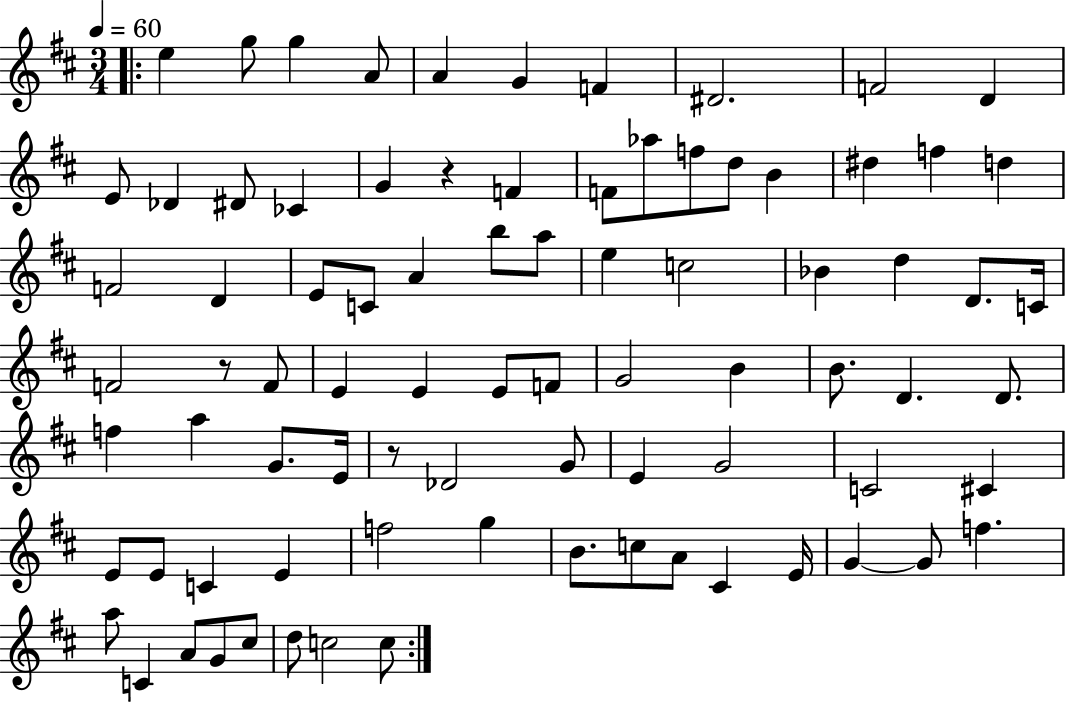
E5/q G5/e G5/q A4/e A4/q G4/q F4/q D#4/h. F4/h D4/q E4/e Db4/q D#4/e Cb4/q G4/q R/q F4/q F4/e Ab5/e F5/e D5/e B4/q D#5/q F5/q D5/q F4/h D4/q E4/e C4/e A4/q B5/e A5/e E5/q C5/h Bb4/q D5/q D4/e. C4/s F4/h R/e F4/e E4/q E4/q E4/e F4/e G4/h B4/q B4/e. D4/q. D4/e. F5/q A5/q G4/e. E4/s R/e Db4/h G4/e E4/q G4/h C4/h C#4/q E4/e E4/e C4/q E4/q F5/h G5/q B4/e. C5/e A4/e C#4/q E4/s G4/q G4/e F5/q. A5/e C4/q A4/e G4/e C#5/e D5/e C5/h C5/e